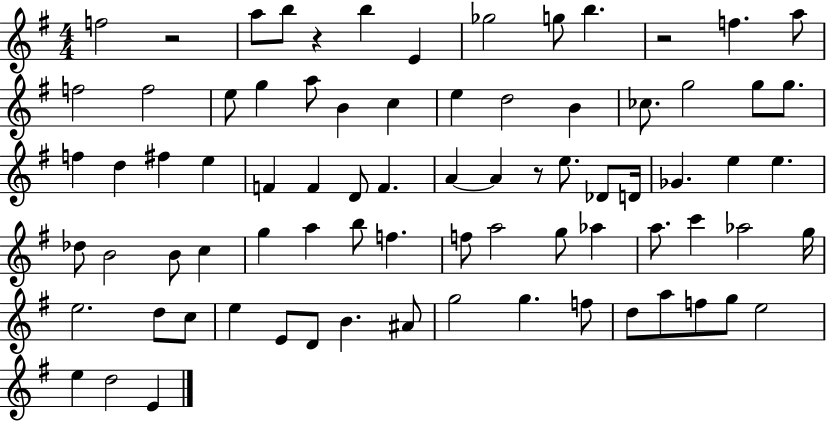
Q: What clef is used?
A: treble